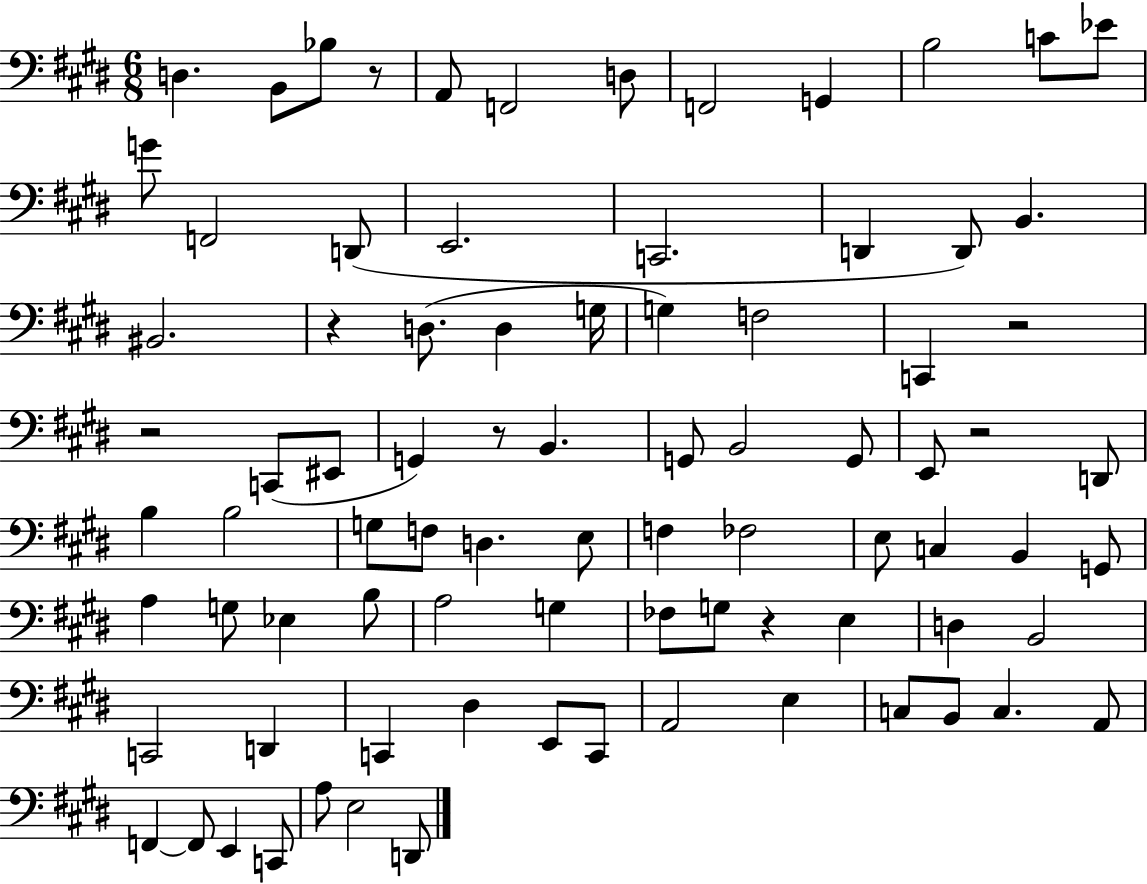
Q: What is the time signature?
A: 6/8